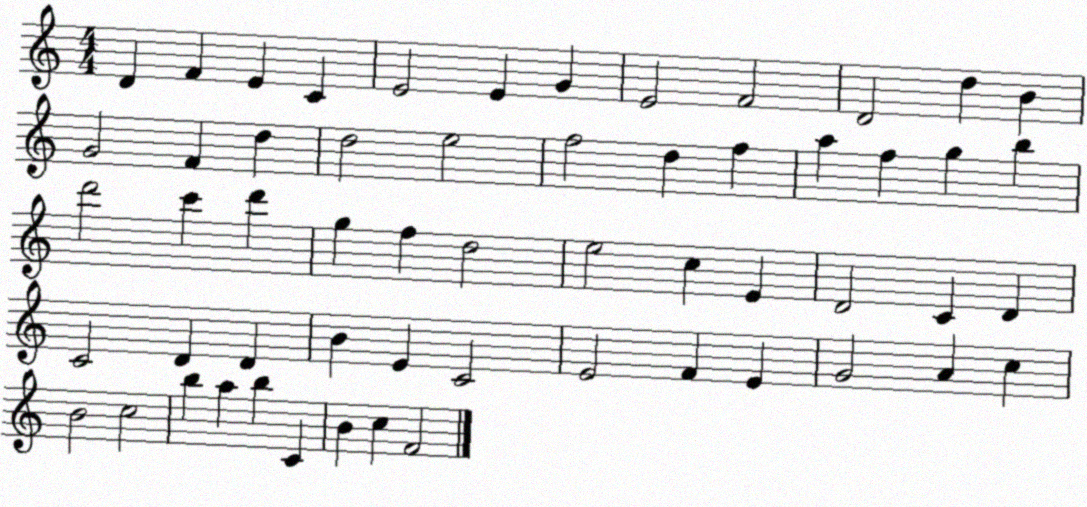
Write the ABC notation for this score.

X:1
T:
M:4/4
L:1/8
K:C
D2 F2 E2 C2 | E4 E2 G2 | E4 F4 | D4 d2 B2 |
G4 F2 d2 | d4 e4 | f4 d2 f2 | a2 f2 g2 b2 |
d'4 c'2 d'2 | g2 f2 d4 | e4 c2 E2 | D4 C2 D2 |
C4 D2 D2 | B2 E2 C4 | E4 F2 E2 | G4 A2 c2 |
B4 c4 | b2 a2 b2 C2 | B2 c2 F4 |]